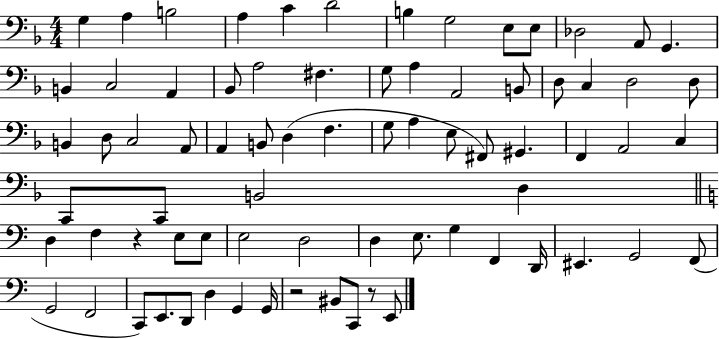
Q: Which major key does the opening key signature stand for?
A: F major